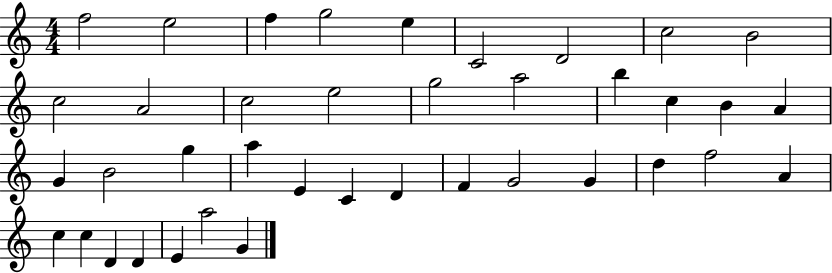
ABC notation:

X:1
T:
M:4/4
L:1/8
K:C
f4 e4 | f2 g4 e2 | C4 D4 | c4 B4 |
c4 A4 | c4 e4 | g4 a4 | b2 c2 B2 A2 |
G2 B4 g2 | a2 E2 C2 D2 | F2 G4 G2 | d2 f4 A2 |
c2 c2 D2 D2 | E2 a4 G2 |]